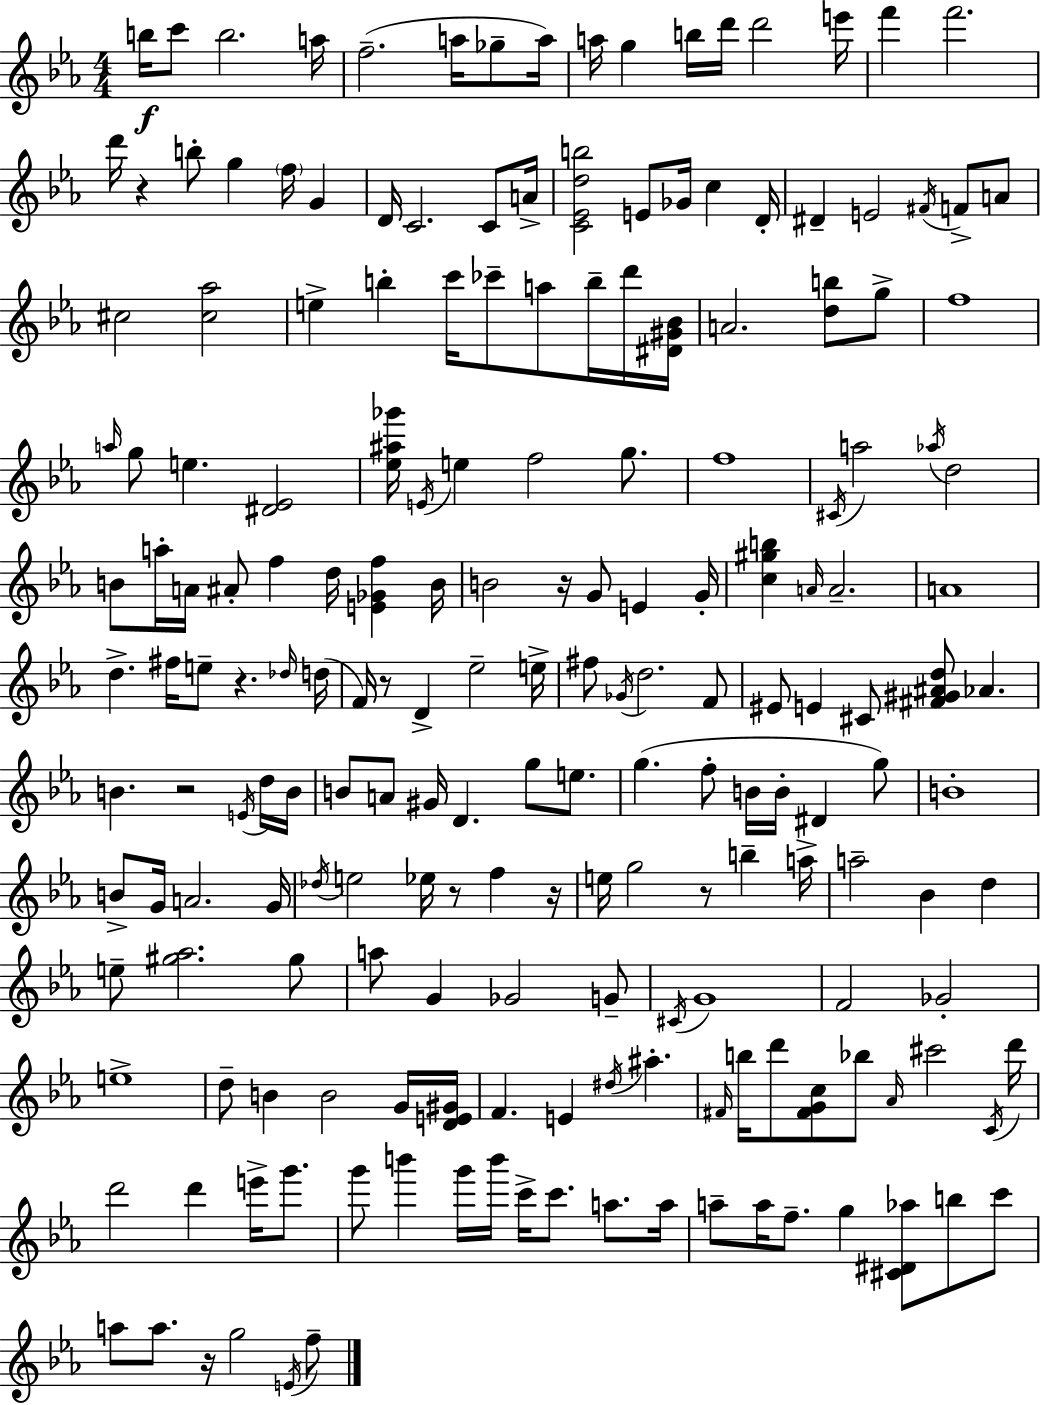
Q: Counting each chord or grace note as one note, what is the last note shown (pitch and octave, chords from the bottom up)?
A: F5